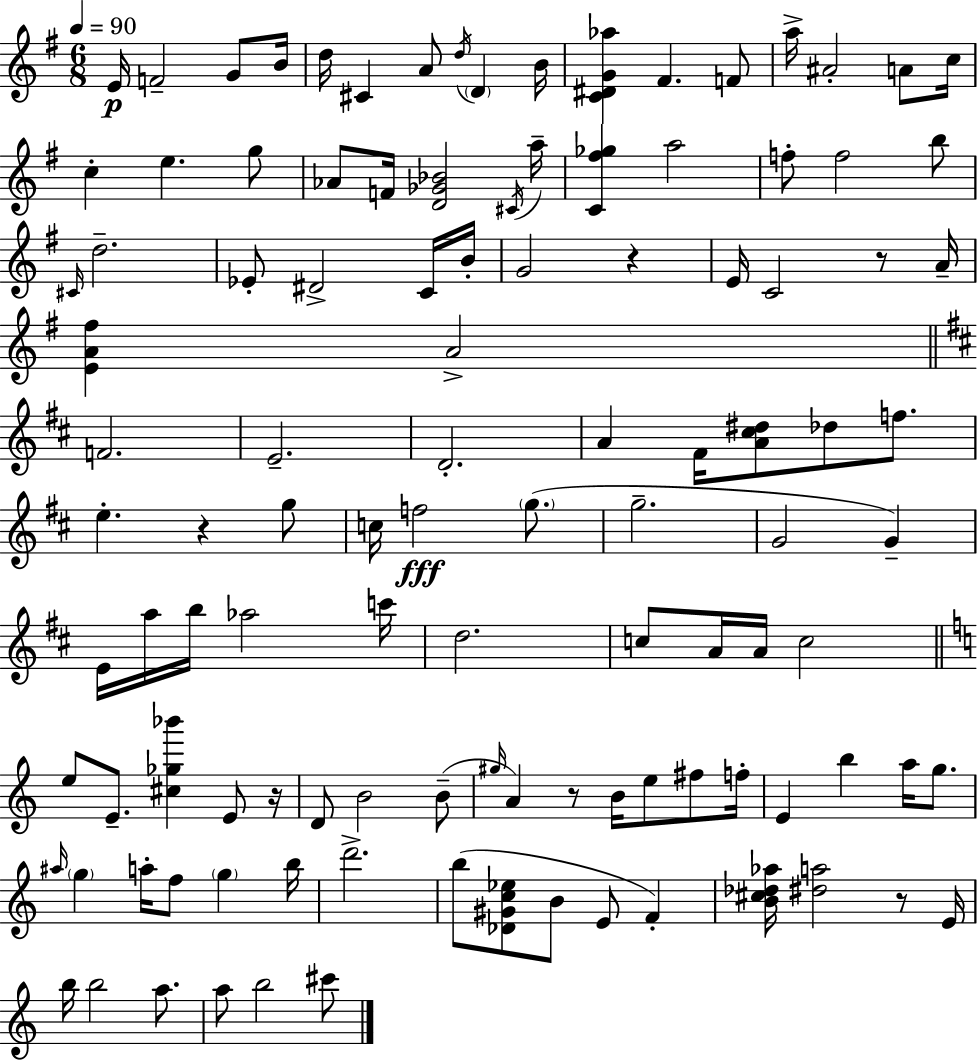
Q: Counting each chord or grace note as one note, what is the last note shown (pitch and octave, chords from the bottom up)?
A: C#6